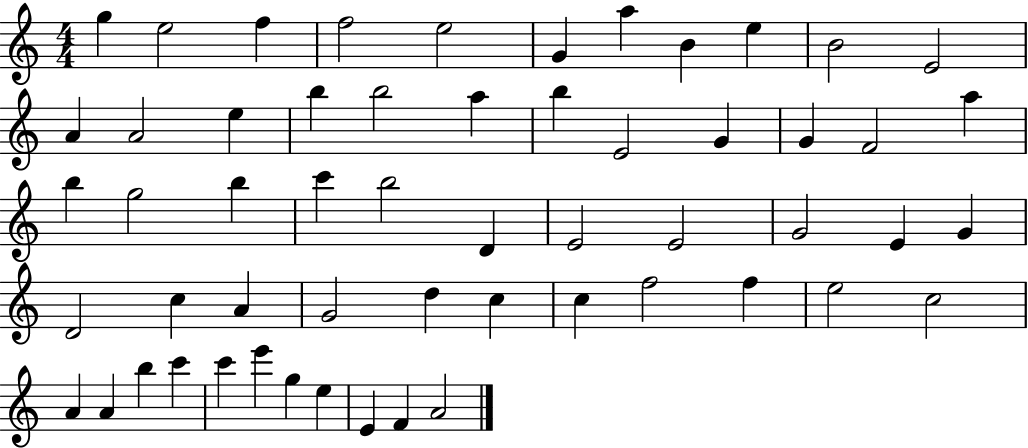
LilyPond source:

{
  \clef treble
  \numericTimeSignature
  \time 4/4
  \key c \major
  g''4 e''2 f''4 | f''2 e''2 | g'4 a''4 b'4 e''4 | b'2 e'2 | \break a'4 a'2 e''4 | b''4 b''2 a''4 | b''4 e'2 g'4 | g'4 f'2 a''4 | \break b''4 g''2 b''4 | c'''4 b''2 d'4 | e'2 e'2 | g'2 e'4 g'4 | \break d'2 c''4 a'4 | g'2 d''4 c''4 | c''4 f''2 f''4 | e''2 c''2 | \break a'4 a'4 b''4 c'''4 | c'''4 e'''4 g''4 e''4 | e'4 f'4 a'2 | \bar "|."
}